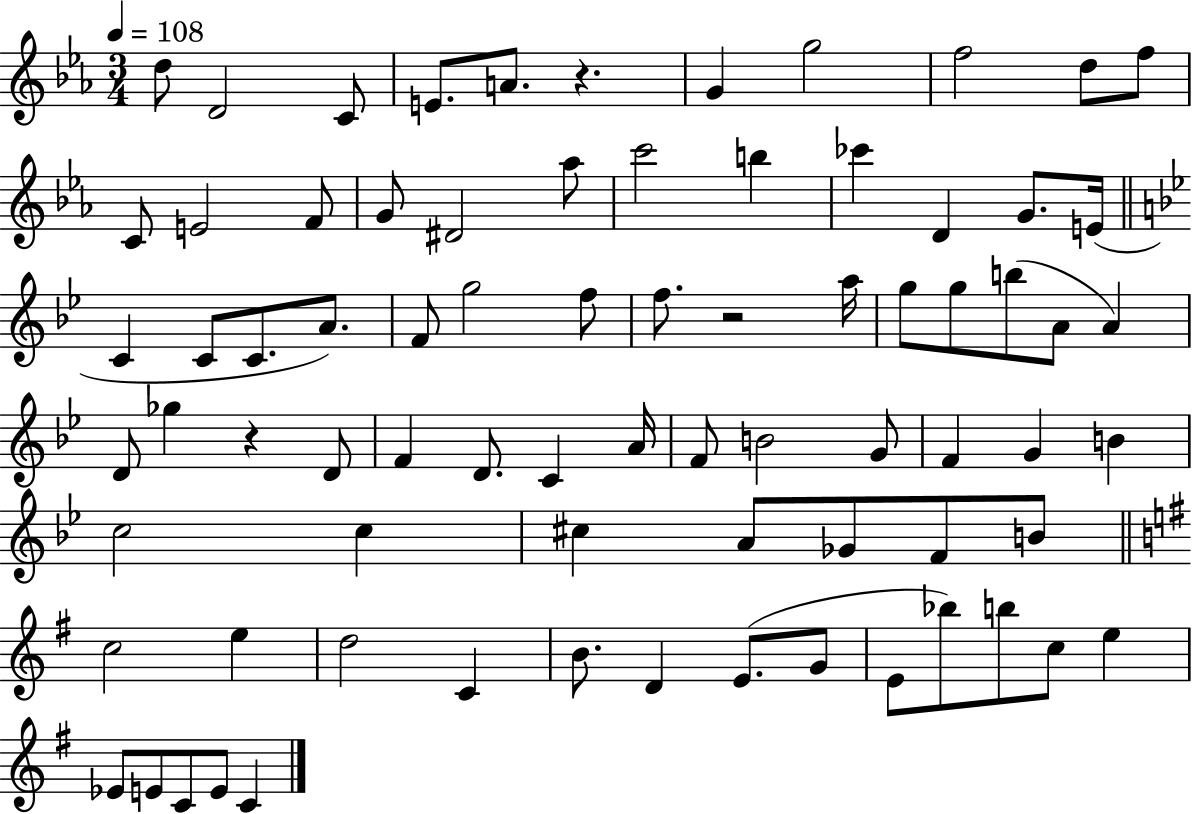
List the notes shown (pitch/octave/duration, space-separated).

D5/e D4/h C4/e E4/e. A4/e. R/q. G4/q G5/h F5/h D5/e F5/e C4/e E4/h F4/e G4/e D#4/h Ab5/e C6/h B5/q Cb6/q D4/q G4/e. E4/s C4/q C4/e C4/e. A4/e. F4/e G5/h F5/e F5/e. R/h A5/s G5/e G5/e B5/e A4/e A4/q D4/e Gb5/q R/q D4/e F4/q D4/e. C4/q A4/s F4/e B4/h G4/e F4/q G4/q B4/q C5/h C5/q C#5/q A4/e Gb4/e F4/e B4/e C5/h E5/q D5/h C4/q B4/e. D4/q E4/e. G4/e E4/e Bb5/e B5/e C5/e E5/q Eb4/e E4/e C4/e E4/e C4/q